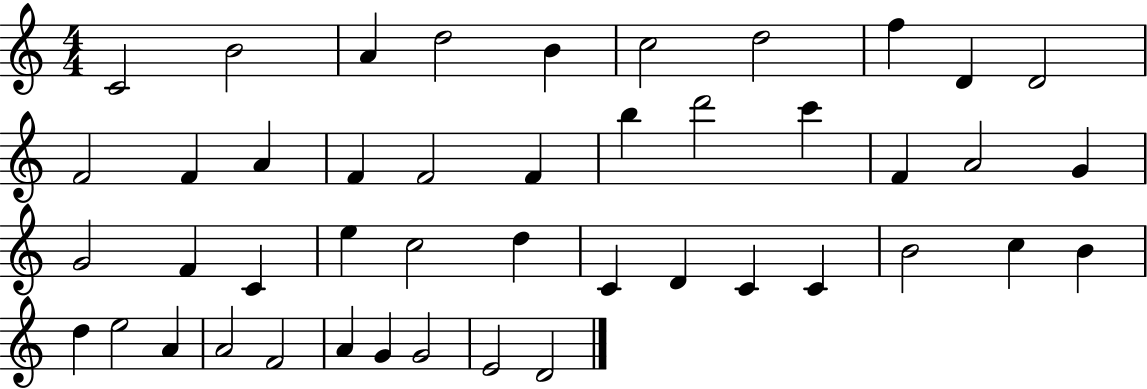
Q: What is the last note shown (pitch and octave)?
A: D4